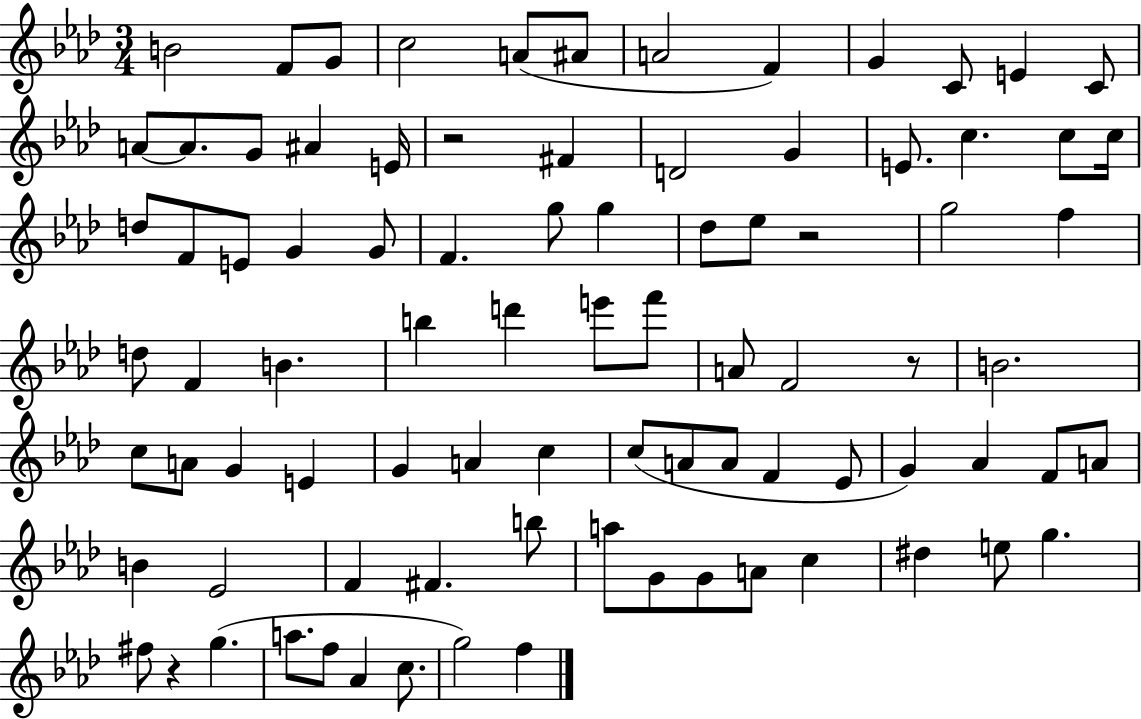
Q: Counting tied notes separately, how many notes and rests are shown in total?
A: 87